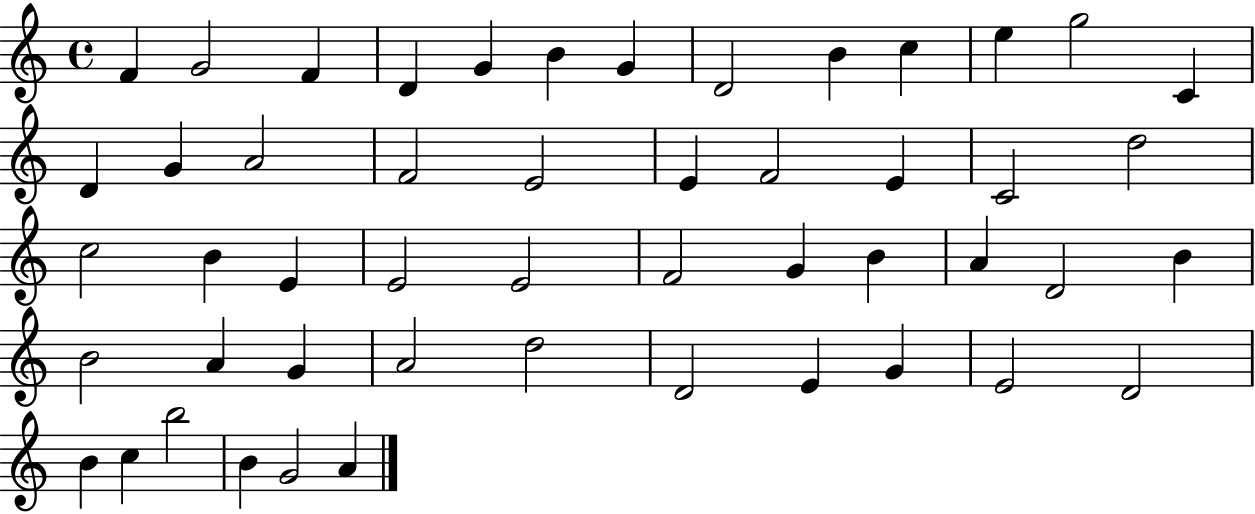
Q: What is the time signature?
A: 4/4